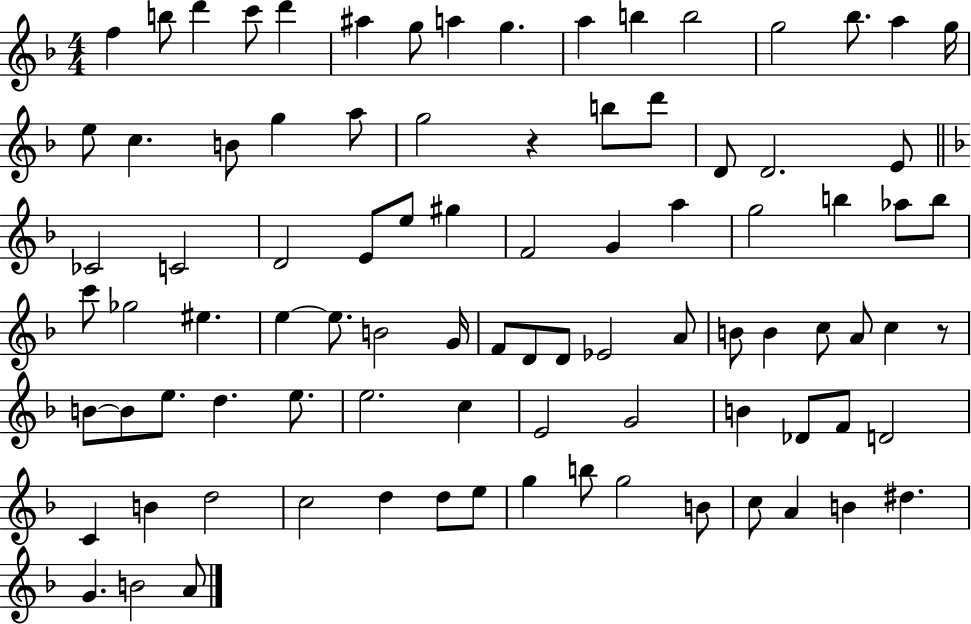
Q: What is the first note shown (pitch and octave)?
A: F5